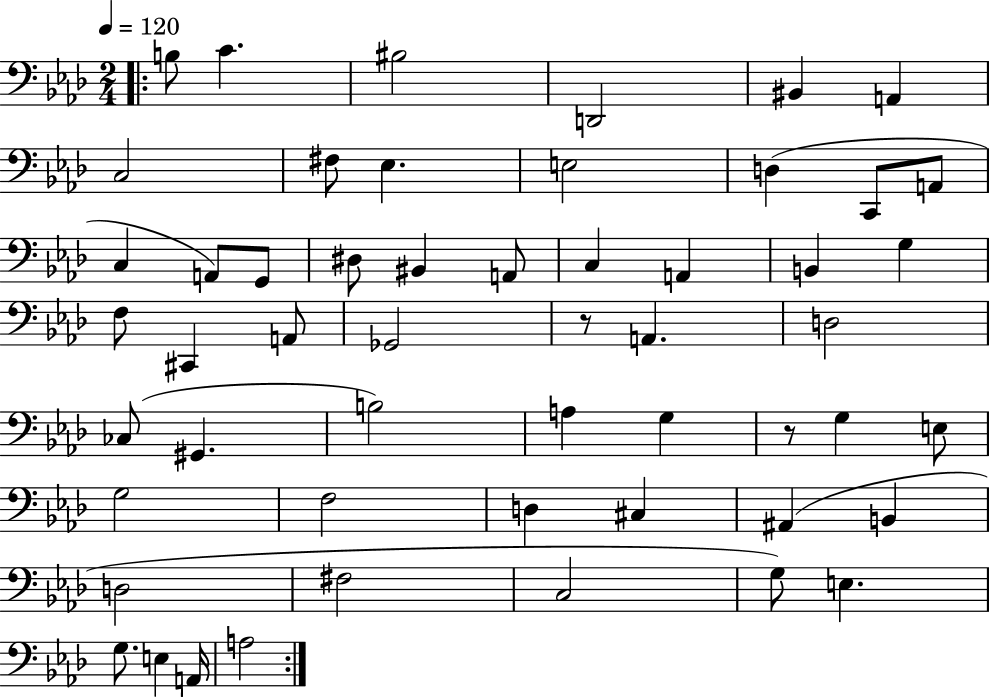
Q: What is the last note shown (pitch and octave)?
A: A3